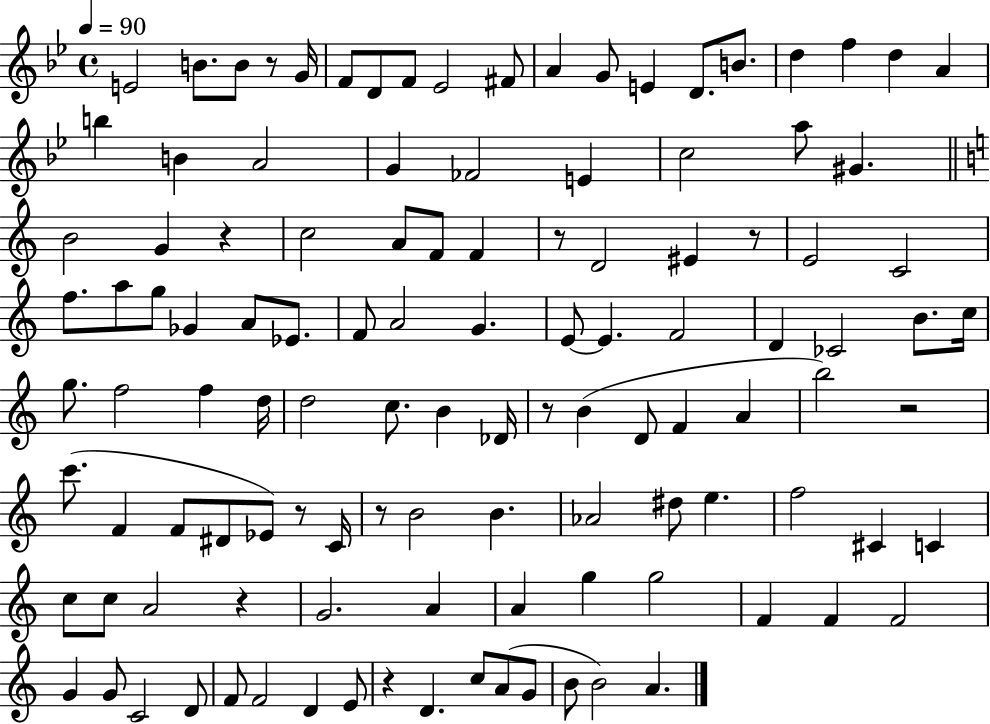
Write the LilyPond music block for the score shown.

{
  \clef treble
  \time 4/4
  \defaultTimeSignature
  \key bes \major
  \tempo 4 = 90
  e'2 b'8. b'8 r8 g'16 | f'8 d'8 f'8 ees'2 fis'8 | a'4 g'8 e'4 d'8. b'8. | d''4 f''4 d''4 a'4 | \break b''4 b'4 a'2 | g'4 fes'2 e'4 | c''2 a''8 gis'4. | \bar "||" \break \key c \major b'2 g'4 r4 | c''2 a'8 f'8 f'4 | r8 d'2 eis'4 r8 | e'2 c'2 | \break f''8. a''8 g''8 ges'4 a'8 ees'8. | f'8 a'2 g'4. | e'8~ e'4. f'2 | d'4 ces'2 b'8. c''16 | \break g''8. f''2 f''4 d''16 | d''2 c''8. b'4 des'16 | r8 b'4( d'8 f'4 a'4 | b''2) r2 | \break c'''8.( f'4 f'8 dis'8 ees'8) r8 c'16 | r8 b'2 b'4. | aes'2 dis''8 e''4. | f''2 cis'4 c'4 | \break c''8 c''8 a'2 r4 | g'2. a'4 | a'4 g''4 g''2 | f'4 f'4 f'2 | \break g'4 g'8 c'2 d'8 | f'8 f'2 d'4 e'8 | r4 d'4. c''8 a'8( g'8 | b'8 b'2) a'4. | \break \bar "|."
}